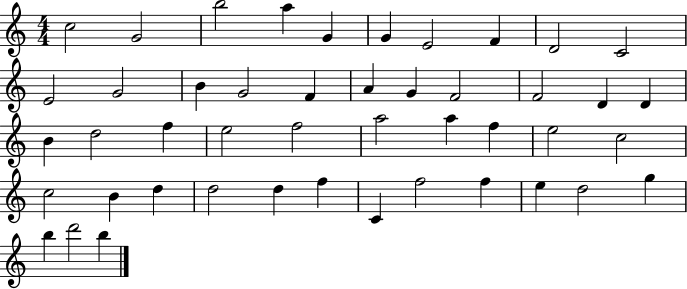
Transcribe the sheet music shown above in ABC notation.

X:1
T:
M:4/4
L:1/8
K:C
c4 G4 | b4 a2 G2 | G2 E4 F2 | D4 C4 |
E4 G4 | B2 G4 F2 | A2 G2 F4 | F4 D2 D2 |
B2 d4 f2 | e4 f4 | a4 a2 f2 | e4 c4 |
c4 B2 d2 | d4 d2 f2 | C2 f4 f2 | e2 d4 g2 |
b2 d'4 b2 |]